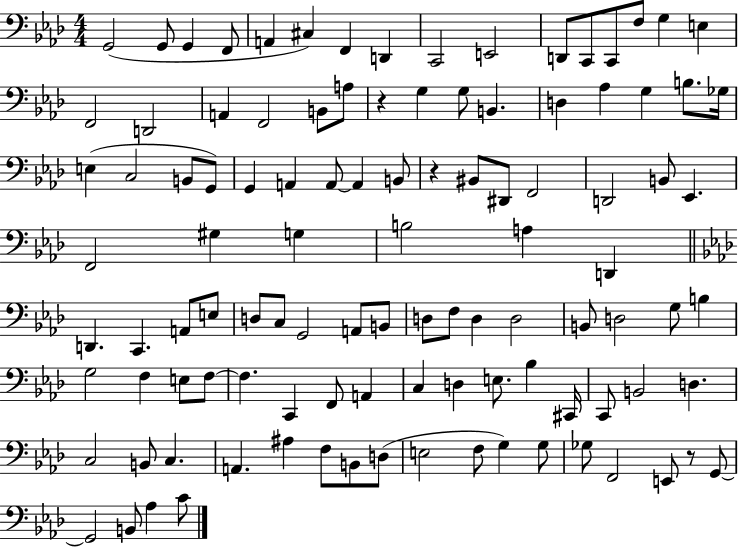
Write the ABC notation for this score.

X:1
T:
M:4/4
L:1/8
K:Ab clef=bass
(G,,4 G,, G,,2 F,, | =A,,2 ^C,2) F,,2 =D,,2 | C,,4 =E,,4 | =D,, C,, C,, F, G,2 =E,2 |
F,,4 =D,,4 | =A,,2 F,,4 =B,, =A, | z2 G,2 G, =B,,3 | =D,2 A,2 G,2 =B,3/2 _G,/2 |
(=E,2 C,4 =B,, G,,) | G,,2 =A,,2 =A,,- =A,,2 =B,, | z2 ^B,, ^D,, F,,4 | =D,,4 =B,, E,,3 |
F,,4 ^G,2 =G,2 | =B,4 =A,2 =D,,2 ||
K:Fm clef=bass
=D,,3 C,,3 =A,, =E, | =D, C, G,,4 =A,, =B,, | =D, F, =D,2 =D,4 | =B,, =D,4 G, =B,2 |
G,4 F,2 =E, F,- | F,3 C,,2 F,, =A,,2 | C,2 =D,2 =E,3/2 B,2 ^C,,/2 | C,, =B,,4 =D,3 |
C,4 =B,, C,3 | =A,,3 ^A,2 F, =B,, (=D, | =E,4 F, G,2) G, | _G, F,,4 =E,, z =G,,- |
G,,4 =B,, A,2 C |]